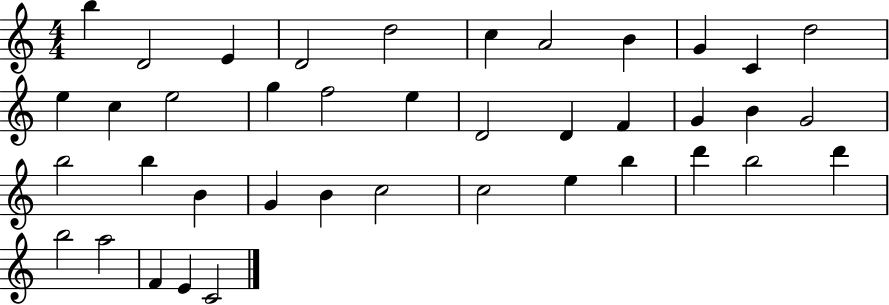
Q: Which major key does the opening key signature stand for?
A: C major